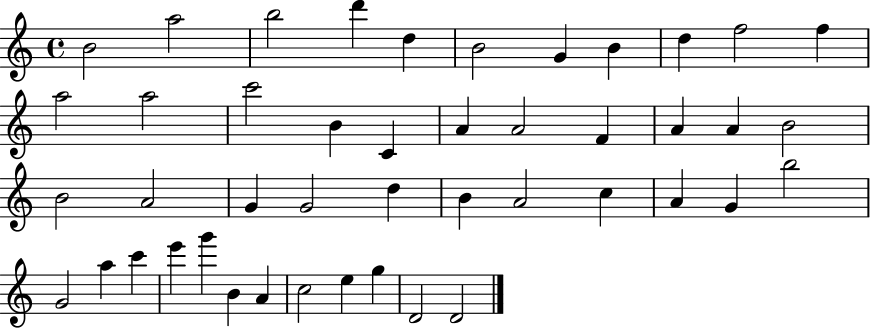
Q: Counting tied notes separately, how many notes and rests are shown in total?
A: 45